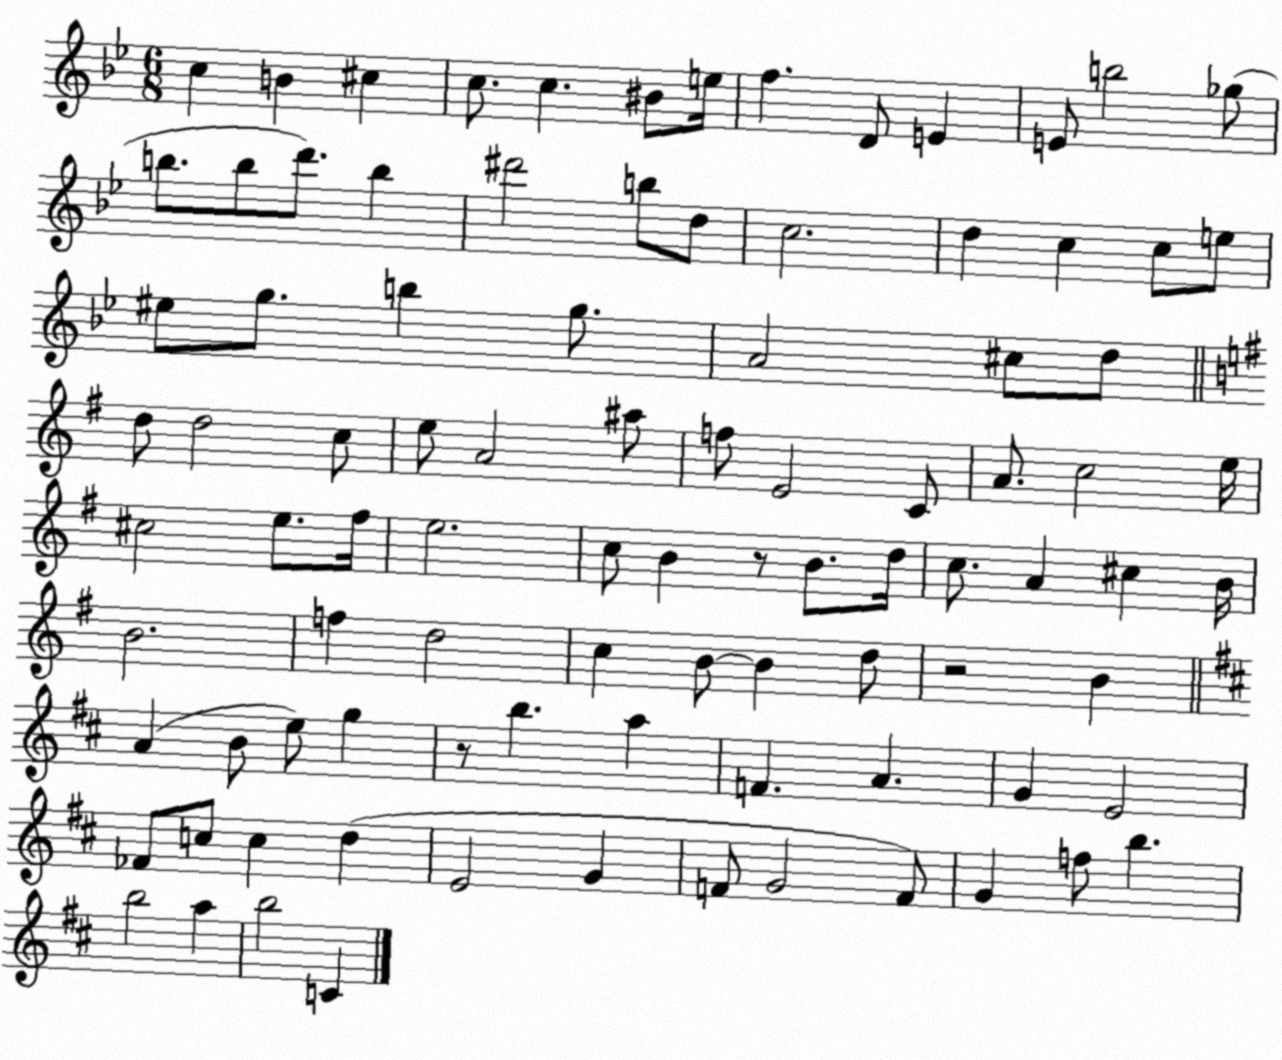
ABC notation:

X:1
T:
M:6/8
L:1/8
K:Bb
c2 =B2 ^c2 | c3/2 c3 ^B =e/2 | f3 D =E2 | =E =b4 (_g |
=b3/2 =b d'3/2) =b2 | ^d'4 =b =d | c6 | d2 c2 c =e |
^e g3/2 =b2 g3/2 | A4 ^c d ||
K:Em
d d4 c | e A4 ^a | =f E4 C | A3/2 c4 e/2 |
^c4 e3/2 f/2 | e6 | c B2 z B3/2 d/2 | c3/2 A2 ^c2 B/2 |
B6 | =f2 d4 | c2 B- B2 d | z4 B2 ||
K:Bm
(A2 B e) g2 | z b3 a2 | =F3 A3 | G2 E4 |
_F =c =c2 (d2 | E4 G2 | =F G4 =F) | G2 =f b3 |
b4 a2 | b4 =C2 |]